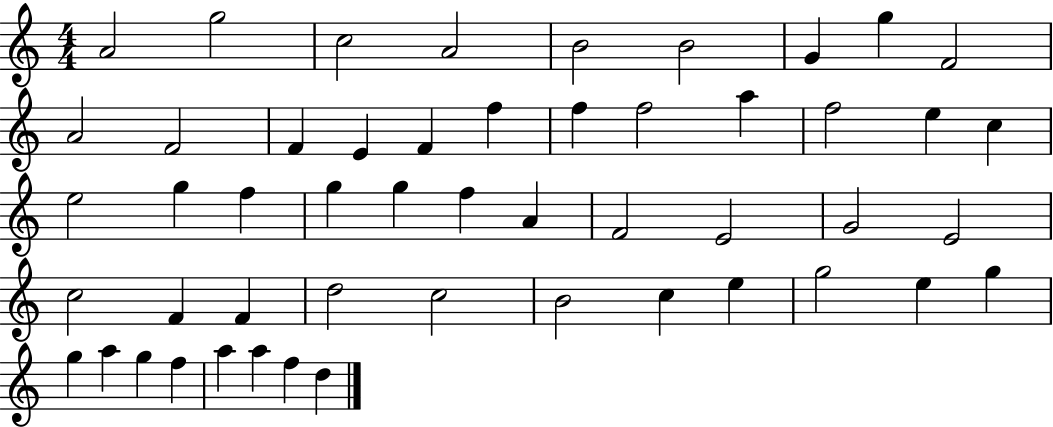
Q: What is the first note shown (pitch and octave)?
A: A4